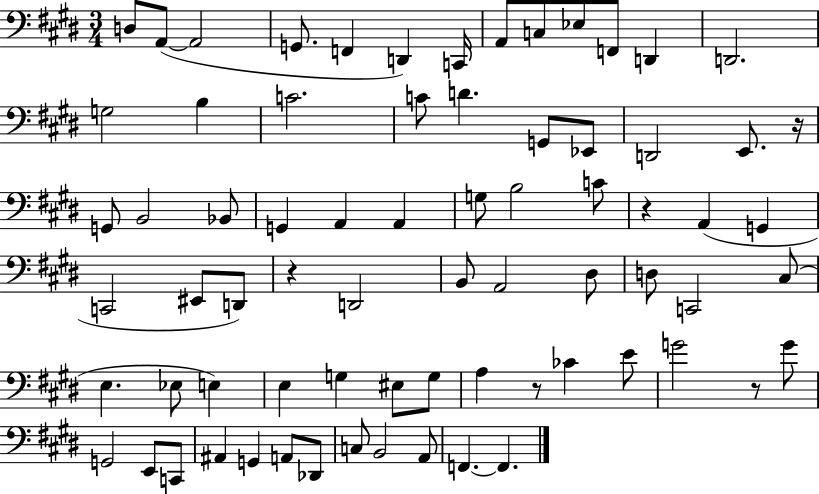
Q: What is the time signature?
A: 3/4